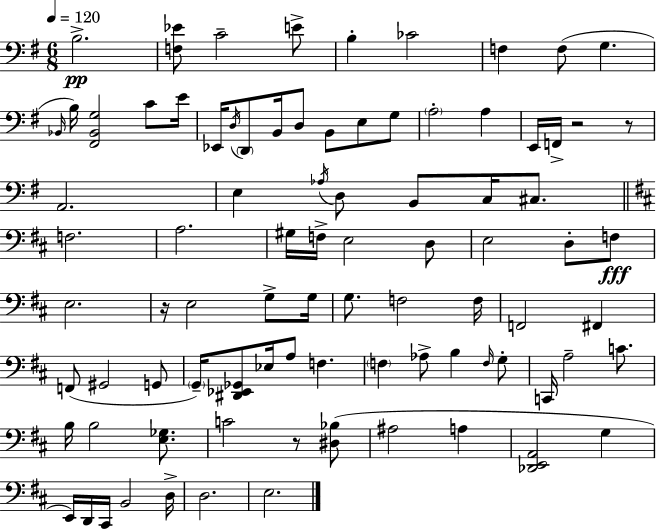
{
  \clef bass
  \numericTimeSignature
  \time 6/8
  \key e \minor
  \tempo 4 = 120
  b2.->\pp | <f ees'>8 c'2-- e'8-> | b4-. ces'2 | f4 f8( g4. | \break \grace { bes,16 }) b16 <fis, bes, g>2 c'8 e'16 | ees,16 \acciaccatura { d16 } \parenthesize d,8 b,16 d8 b,8 e8 g8 | \parenthesize a2-. a4 | e,16 f,16-> r2 r8 | \break a,2. | e4 \acciaccatura { aes16 } d8 b,8 c16 cis8. | \bar "||" \break \key d \major f2. | a2. | gis16 f16-> e2 d8 | e2 d8-. f8\fff | \break e2. | r16 e2 g8-> g16 | g8. f2 f16 | f,2 fis,4 | \break f,8( gis,2 g,8 | \parenthesize g,16--) <dis, ees, ges,>8 ees16 a8 f4. | \parenthesize f4 aes8-> b4 \grace { f16 } g8-. | c,16 a2-- c'8. | \break b16 b2 <e ges>8. | c'2 r8 <dis bes>8( | ais2 a4 | <des, e, a,>2 g4 | \break e,16) d,16 cis,16 b,2 d16-> | d2. | e2. | \bar "|."
}